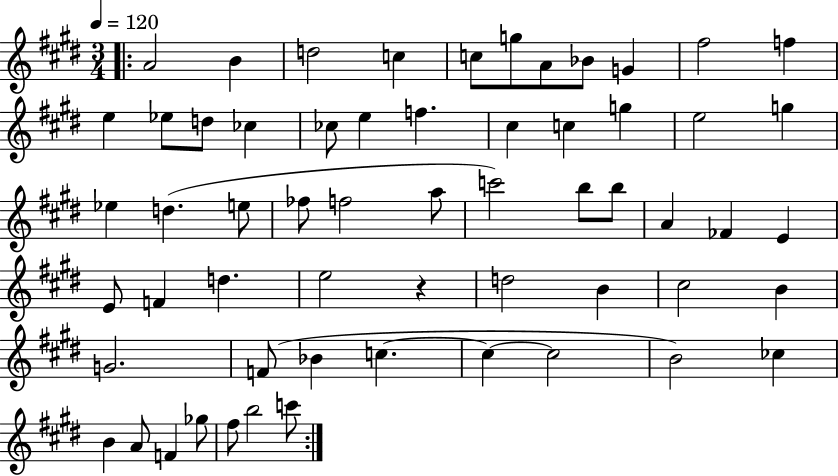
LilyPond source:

{
  \clef treble
  \numericTimeSignature
  \time 3/4
  \key e \major
  \tempo 4 = 120
  \repeat volta 2 { \bar ".|:" a'2 b'4 | d''2 c''4 | c''8 g''8 a'8 bes'8 g'4 | fis''2 f''4 | \break e''4 ees''8 d''8 ces''4 | ces''8 e''4 f''4. | cis''4 c''4 g''4 | e''2 g''4 | \break ees''4 d''4.( e''8 | fes''8 f''2 a''8 | c'''2) b''8 b''8 | a'4 fes'4 e'4 | \break e'8 f'4 d''4. | e''2 r4 | d''2 b'4 | cis''2 b'4 | \break g'2. | f'8( bes'4 c''4.~ | c''4~ c''2 | b'2) ces''4 | \break b'4 a'8 f'4 ges''8 | fis''8 b''2 c'''8 | }
}